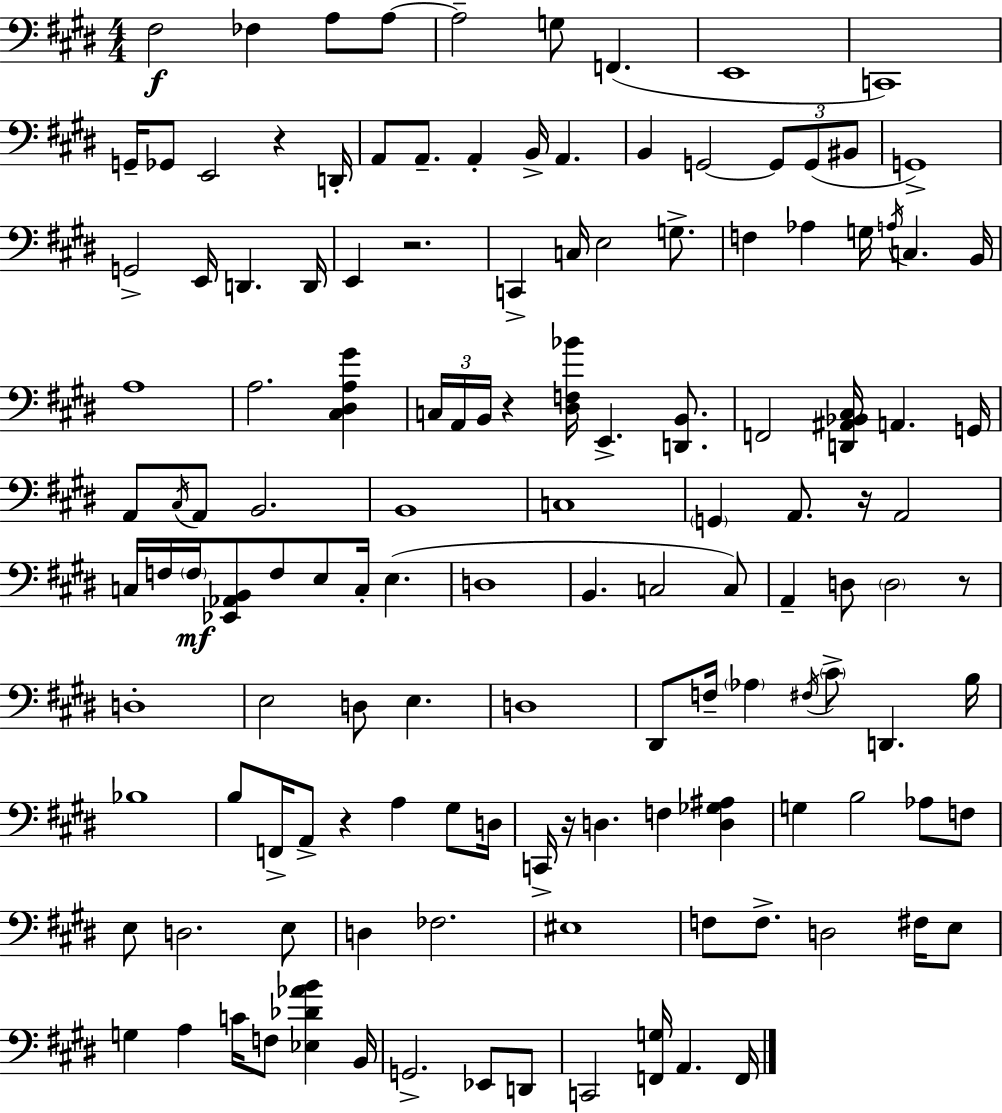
X:1
T:
M:4/4
L:1/8
K:E clef=bass
!f!F,4 _F,2 A, A,- | !tenuto!A,4 =G, (=F,,3 | E,,8 | =C,,8) |
!tenuto!=G,,/2 _G,, E,,4 z2 .=D,,/2 | A,, !tenuto!A,,3/2 .A,,2 !accent!B,,/2 A,,3 | B,,2 =G,,4- (3=G,, (=G,, ^B,, | !accent!=G,,8) |
!accent!=G,,4 E,,/2 =D,,3 =D,,/2 | E,,2 z6 | !accent!=C,,2 =C,/2 E,4 !accent!=G,3/2 | =F,2 _A,2 =G,/2 {/=A,/2} =C,3 B,,/2 |
A,8 | A,6 [C,D,A,G]2 | (3=C,/2 A,,/2 B,,/2 z2 [D,=F,_B]/2 !accent!E,,3 [=D,,=B,,]3/2 | =F,,4 [=D,,^A,,_B,,C,]/2 =A,,3 =G,,/2 |
A,, {/C,/2} A,, B,,6 | B,,8 | =C,8 | =G,,2 A,,3/2 z/2 A,,4 |
=C,/2 =F,/2 !mf!=F,/2 [_E,,_A,,B,,] =F, =E, .=C,/2 (=E,3 | =D,8 | B,,3 =C,4 =C,) | !tenuto!A,,2 =D, =D,4 z |
.=D,8 | E,4 =D, E,3 | =D,8 | D,, !tenuto!=F,/2 _A,2 {/^F,/2} !accent!C =D,,3 B,/2 |
_B,8 | B, !accent!=F,,/2 !accent!A,, z2 A,2 G, =D,/2 | !accent!=C,,/2 z/2 =D,3 =F,2 [=D,_G,^A,]2 | =G,2 B,4 _A, =F, |
E, =D,6 E, | =D,2 _F,6 | ^E,8 | =F, !accent!=F,3/2 =D,4 ^F,/2 E, |
=G,2 A,2 =C/2 =F, [_E,_D_AB]2 B,,/2 | !accent!=G,,6 _E,, =D,, | =C,,4 [=F,,=G,]/2 A,,3 =F,,/2 |]